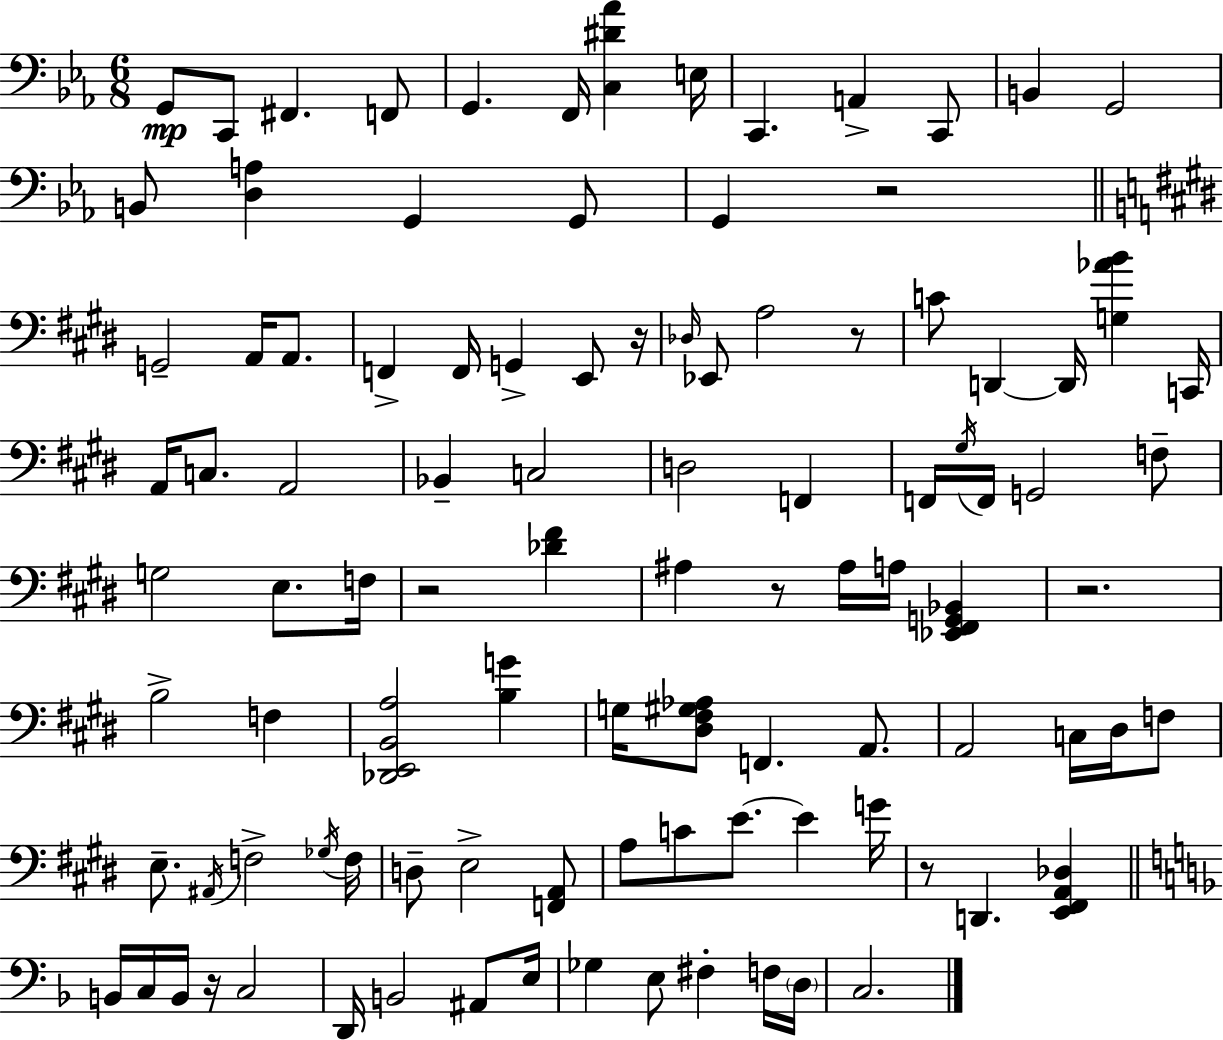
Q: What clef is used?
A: bass